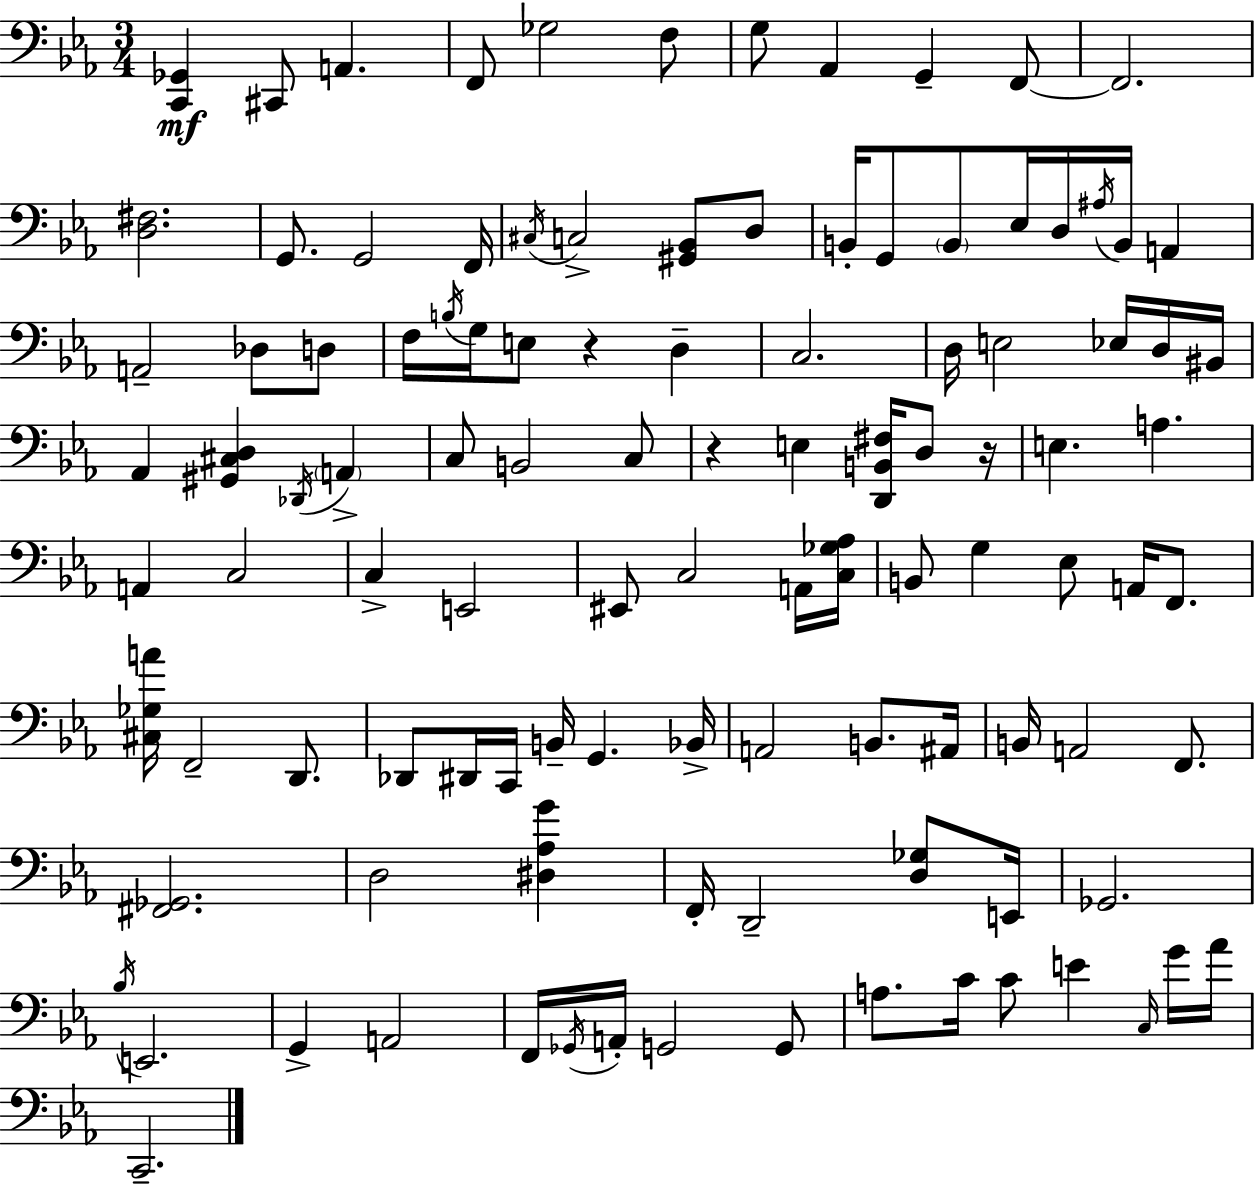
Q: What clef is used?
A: bass